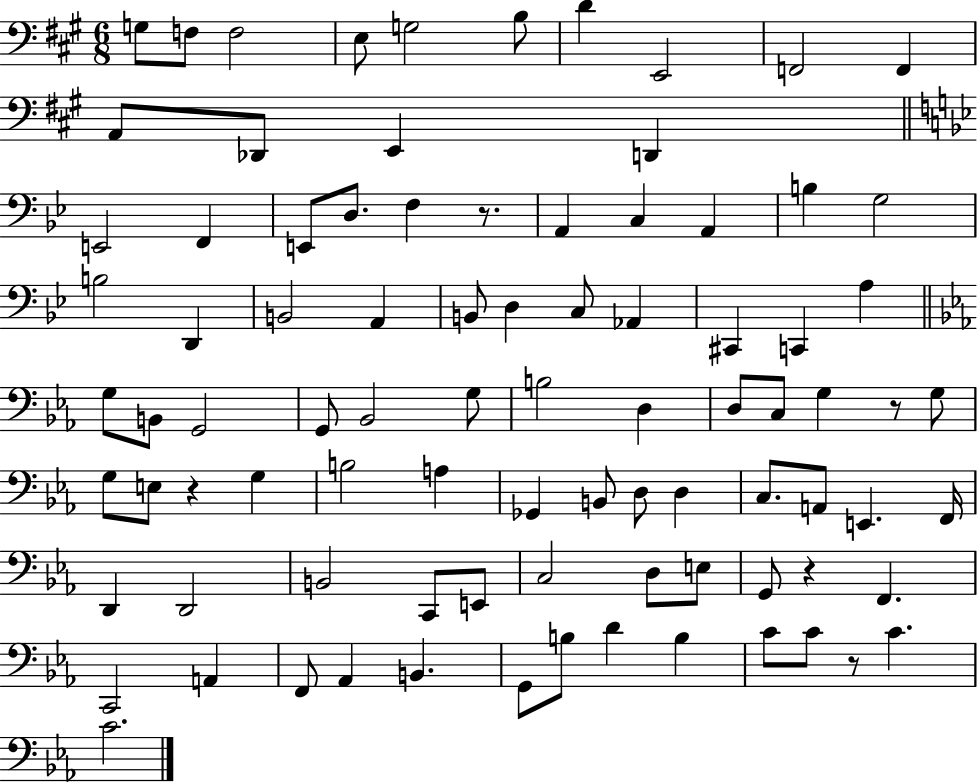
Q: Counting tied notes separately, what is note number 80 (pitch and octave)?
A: C4